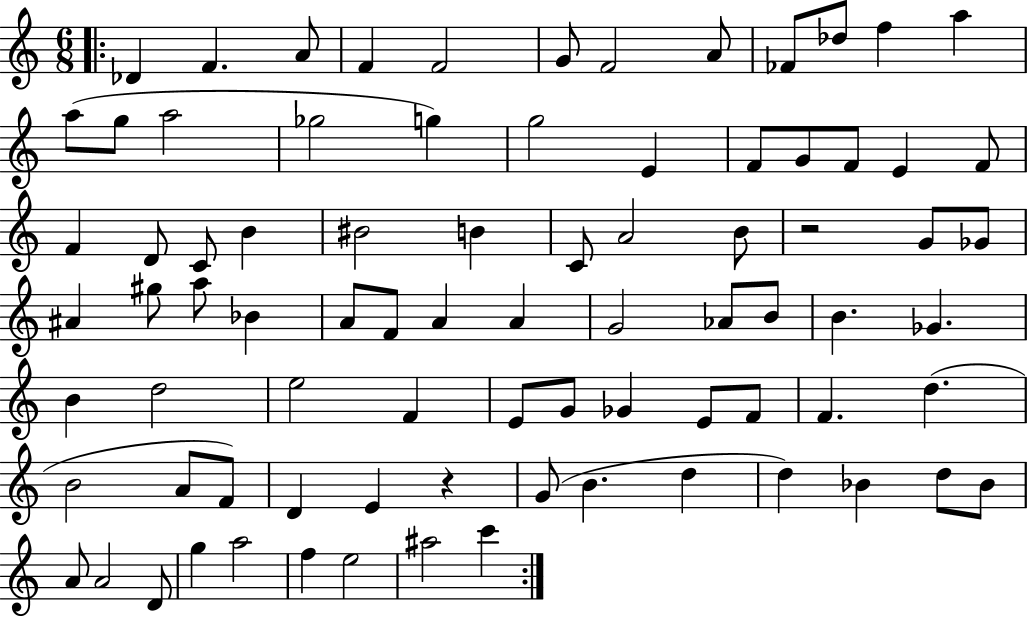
{
  \clef treble
  \numericTimeSignature
  \time 6/8
  \key c \major
  \repeat volta 2 { \bar ".|:" des'4 f'4. a'8 | f'4 f'2 | g'8 f'2 a'8 | fes'8 des''8 f''4 a''4 | \break a''8( g''8 a''2 | ges''2 g''4) | g''2 e'4 | f'8 g'8 f'8 e'4 f'8 | \break f'4 d'8 c'8 b'4 | bis'2 b'4 | c'8 a'2 b'8 | r2 g'8 ges'8 | \break ais'4 gis''8 a''8 bes'4 | a'8 f'8 a'4 a'4 | g'2 aes'8 b'8 | b'4. ges'4. | \break b'4 d''2 | e''2 f'4 | e'8 g'8 ges'4 e'8 f'8 | f'4. d''4.( | \break b'2 a'8 f'8) | d'4 e'4 r4 | g'8( b'4. d''4 | d''4) bes'4 d''8 bes'8 | \break a'8 a'2 d'8 | g''4 a''2 | f''4 e''2 | ais''2 c'''4 | \break }
}